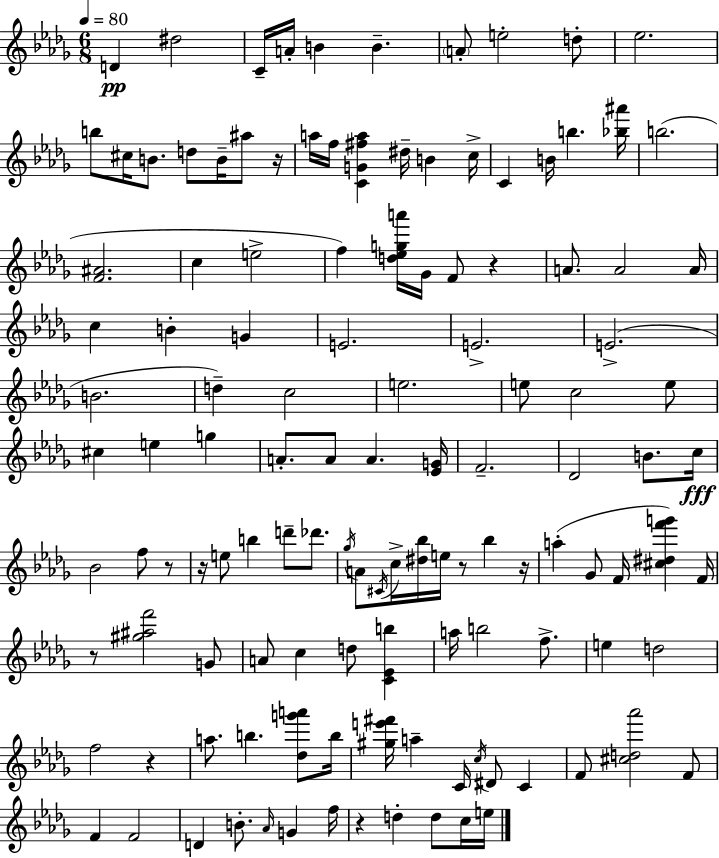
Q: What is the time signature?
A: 6/8